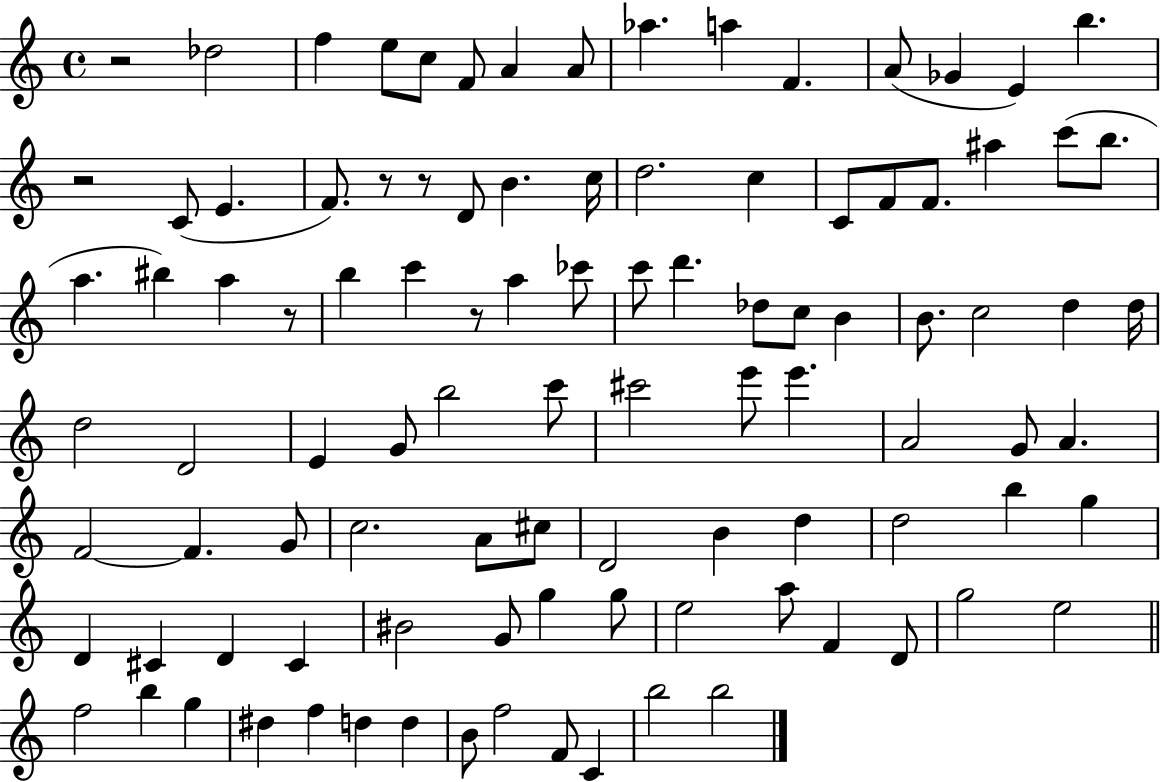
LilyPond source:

{
  \clef treble
  \time 4/4
  \defaultTimeSignature
  \key c \major
  r2 des''2 | f''4 e''8 c''8 f'8 a'4 a'8 | aes''4. a''4 f'4. | a'8( ges'4 e'4) b''4. | \break r2 c'8( e'4. | f'8.) r8 r8 d'8 b'4. c''16 | d''2. c''4 | c'8 f'8 f'8. ais''4 c'''8( b''8. | \break a''4. bis''4) a''4 r8 | b''4 c'''4 r8 a''4 ces'''8 | c'''8 d'''4. des''8 c''8 b'4 | b'8. c''2 d''4 d''16 | \break d''2 d'2 | e'4 g'8 b''2 c'''8 | cis'''2 e'''8 e'''4. | a'2 g'8 a'4. | \break f'2~ f'4. g'8 | c''2. a'8 cis''8 | d'2 b'4 d''4 | d''2 b''4 g''4 | \break d'4 cis'4 d'4 cis'4 | bis'2 g'8 g''4 g''8 | e''2 a''8 f'4 d'8 | g''2 e''2 | \break \bar "||" \break \key c \major f''2 b''4 g''4 | dis''4 f''4 d''4 d''4 | b'8 f''2 f'8 c'4 | b''2 b''2 | \break \bar "|."
}